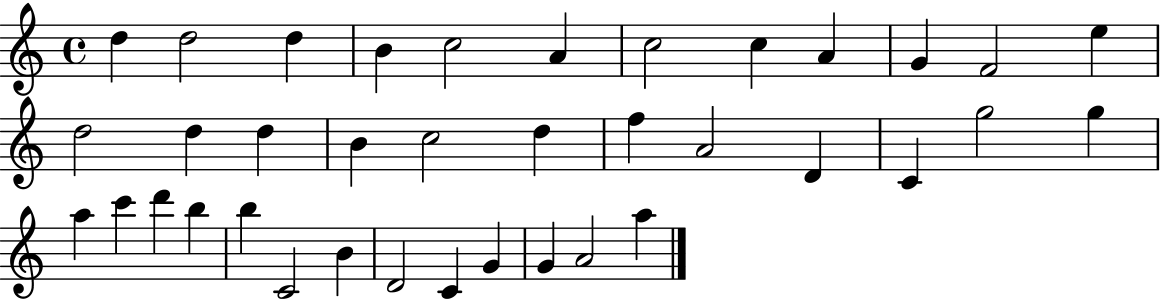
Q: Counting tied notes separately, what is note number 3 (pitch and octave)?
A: D5